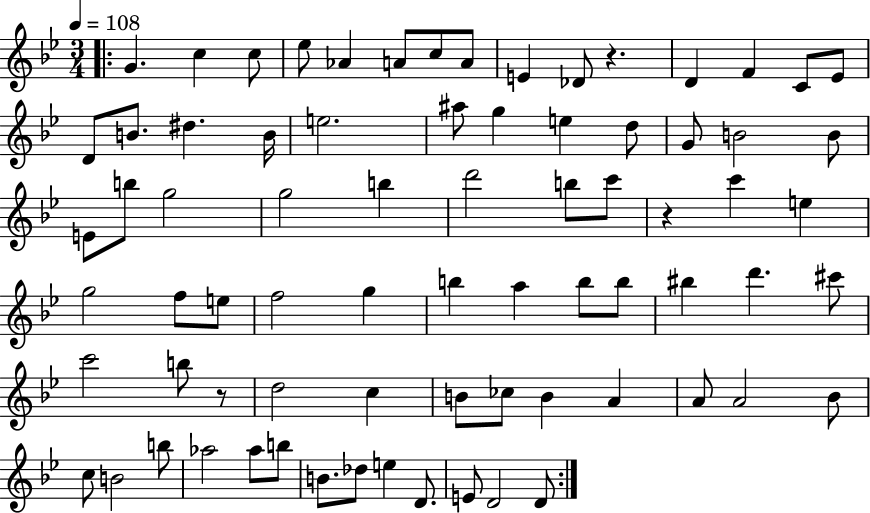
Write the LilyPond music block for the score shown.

{
  \clef treble
  \numericTimeSignature
  \time 3/4
  \key bes \major
  \tempo 4 = 108
  \repeat volta 2 { \bar ".|:" g'4. c''4 c''8 | ees''8 aes'4 a'8 c''8 a'8 | e'4 des'8 r4. | d'4 f'4 c'8 ees'8 | \break d'8 b'8. dis''4. b'16 | e''2. | ais''8 g''4 e''4 d''8 | g'8 b'2 b'8 | \break e'8 b''8 g''2 | g''2 b''4 | d'''2 b''8 c'''8 | r4 c'''4 e''4 | \break g''2 f''8 e''8 | f''2 g''4 | b''4 a''4 b''8 b''8 | bis''4 d'''4. cis'''8 | \break c'''2 b''8 r8 | d''2 c''4 | b'8 ces''8 b'4 a'4 | a'8 a'2 bes'8 | \break c''8 b'2 b''8 | aes''2 aes''8 b''8 | b'8. des''8 e''4 d'8. | e'8 d'2 d'8 | \break }
}